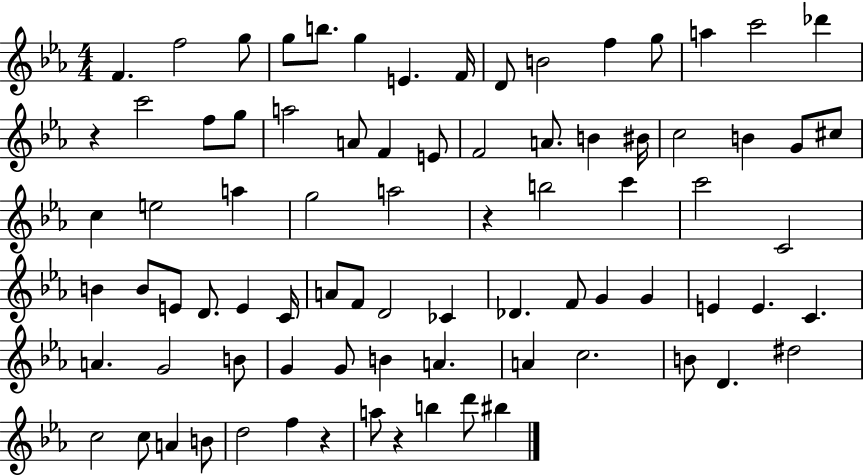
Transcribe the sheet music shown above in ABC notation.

X:1
T:
M:4/4
L:1/8
K:Eb
F3 f4 g | g =b3/2 g2 =E3 F/2 | D =B4 f2 g | =a2 c'4 _d'2 |
z2 c'4 f g | =a4 =A F2 =E | F4 =A3/2 =B2 ^B/2 | c4 =B2 G ^c |
c2 =e4 =a2 | g4 =a4 | z2 =b4 c'2 | c'4 C4 |
=B2 =B =E D3/2 =E2 C/2 | =A F D4 _C2 | _D3 F G2 G2 | =E2 =E3 C3 |
=A3 G4 =B | G2 G =B2 =A3 | =A2 c6 | =B D3 ^d4 |
c4 c =A2 =B | d4 f2 z2 | =a z2 =b2 d' ^b2 |]